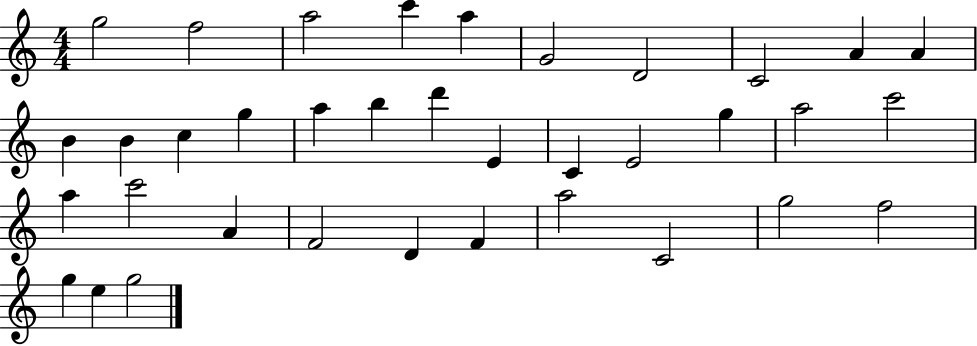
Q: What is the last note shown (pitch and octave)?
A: G5